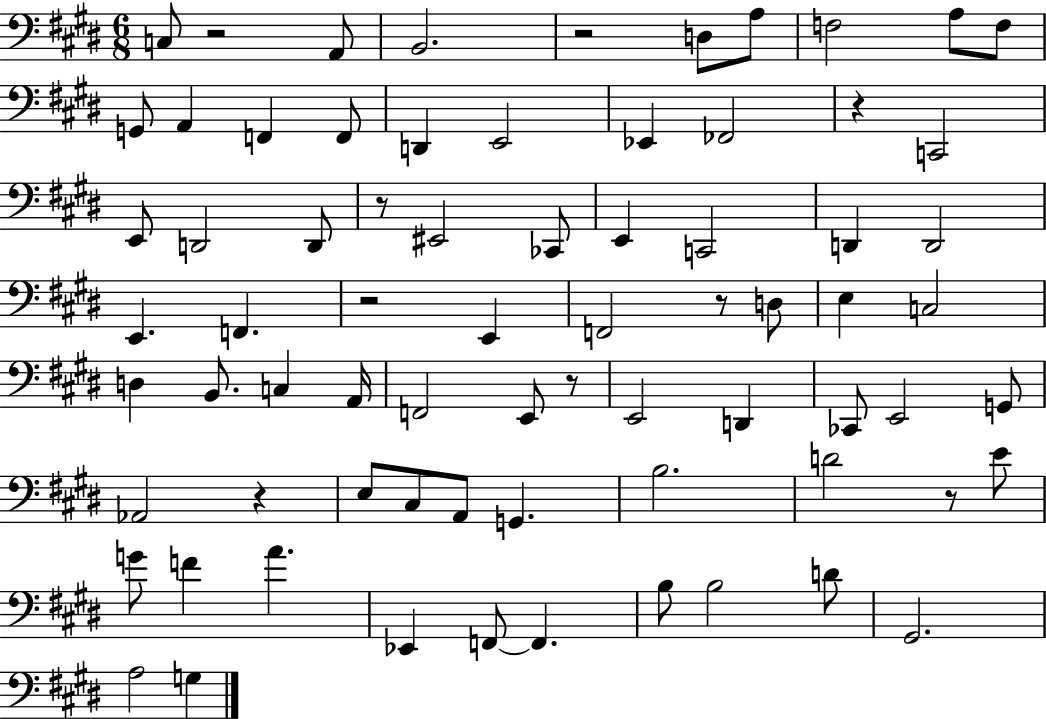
C3/e R/h A2/e B2/h. R/h D3/e A3/e F3/h A3/e F3/e G2/e A2/q F2/q F2/e D2/q E2/h Eb2/q Fb2/h R/q C2/h E2/e D2/h D2/e R/e E#2/h Cb2/e E2/q C2/h D2/q D2/h E2/q. F2/q. R/h E2/q F2/h R/e D3/e E3/q C3/h D3/q B2/e. C3/q A2/s F2/h E2/e R/e E2/h D2/q Cb2/e E2/h G2/e Ab2/h R/q E3/e C#3/e A2/e G2/q. B3/h. D4/h R/e E4/e G4/e F4/q A4/q. Eb2/q F2/e F2/q. B3/e B3/h D4/e G#2/h. A3/h G3/q